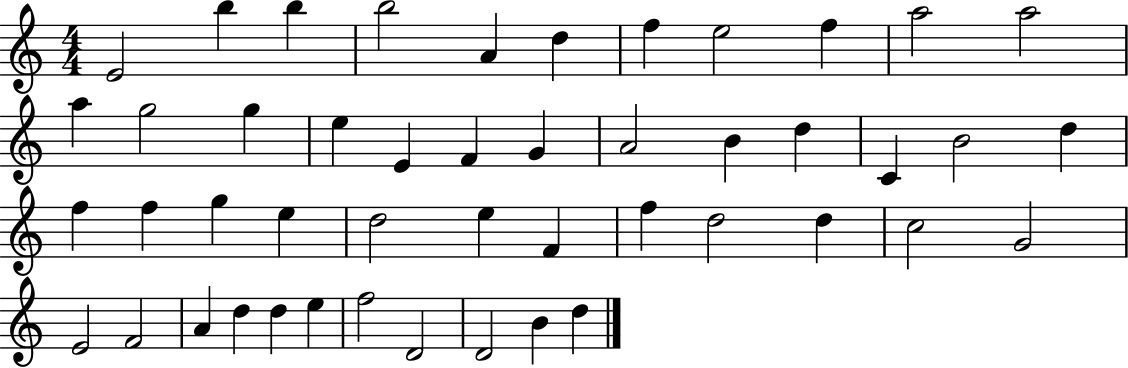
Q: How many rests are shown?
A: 0